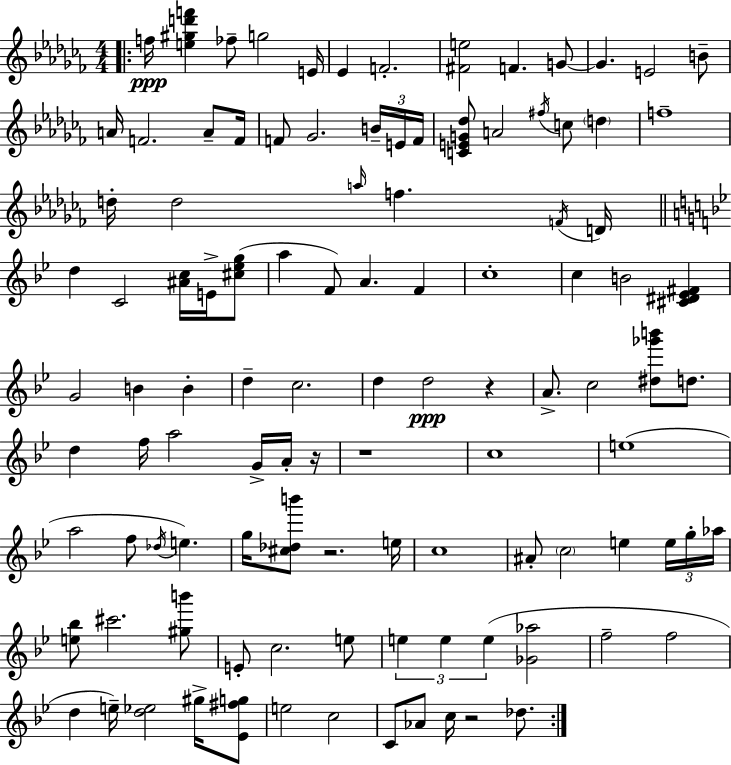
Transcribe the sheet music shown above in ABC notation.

X:1
T:
M:4/4
L:1/8
K:Abm
|: !ppp!=f/2 [=e^g=d'=f']2 !tenuto!_f =g4 =E/2 | E2 .=F6 | [^F=e]4 =F3 =G- | =G3 =E4 !tenuto!=B |
=A/2 =F6 !tenuto!=A =F/2 | =F G6 (3!tenuto!=B/2 =E/2 =F/2 | [=C=E=Gd] =A4 {/^f/2} =c =d2 | !tenuto!=f8 |
.=d/2 =d4 {=a/2} =f3 {/=F/2} =D/2 ||
K:Gm
d2 C4 [^Ac]/2 !accent!=E/2 ([^c_eg] | a2 F) A3 F2 | .c8 | c2 =B4 [^C^DE^F]2 |
G4 =B2 .=B2 | !tenuto!d2 c6 | d2 !ppp!d4 z2 | !accent!A3/2 c4 [^d_g'=b'] =d3/2 |
d2 f/2 a4 !accent!G/2 .A/2 z/2 | z8 | c8 | (=e8 |
a4 f {/_d/2} =e3) | g/2 [^c_d=b'] z6 =e/2 | c8 | .^A c4 =e2 (3=e/2 .g/2 _a/2 |
[=eb] ^c'6 [^g=b'] | .=E c6 =e | (3=e2 =e2 (=e2 [_G_a]4 | !tenuto!f4 f4 |
d2 !tenuto!=e/2) [d_e]4 !accent!^g/2 [_E^f=g] | =e4 c4 | C _A c/2 z4 _d3/2 :|